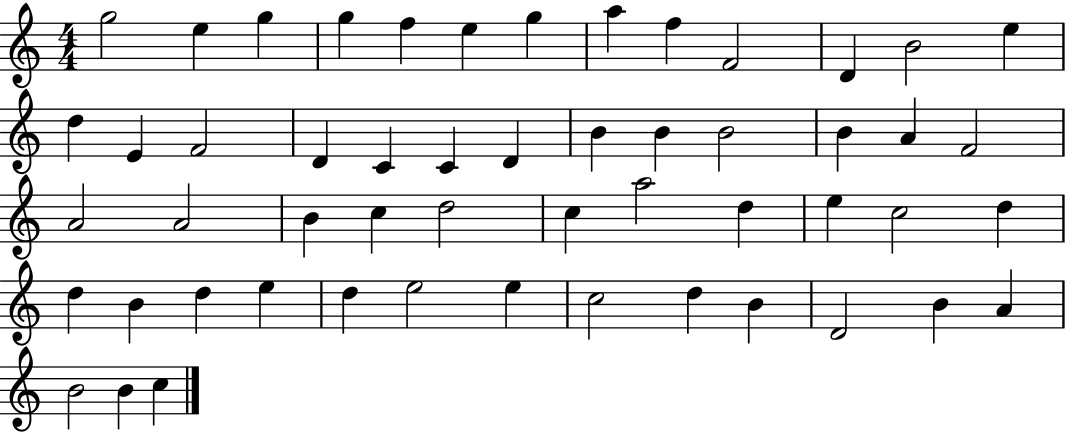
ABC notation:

X:1
T:
M:4/4
L:1/8
K:C
g4 e2 g2 | g2 f2 e2 g2 | a2 f2 F4 | D2 B4 e2 |
d2 E2 F4 | D2 C2 C2 D2 | B2 B2 B4 | B2 A2 F4 |
A4 A4 | B2 c2 d4 | c2 a4 d2 | e2 c4 d2 |
d2 B2 d2 e2 | d2 e4 e2 | c4 d2 B2 | D4 B2 A2 |
B4 B2 c2 |]